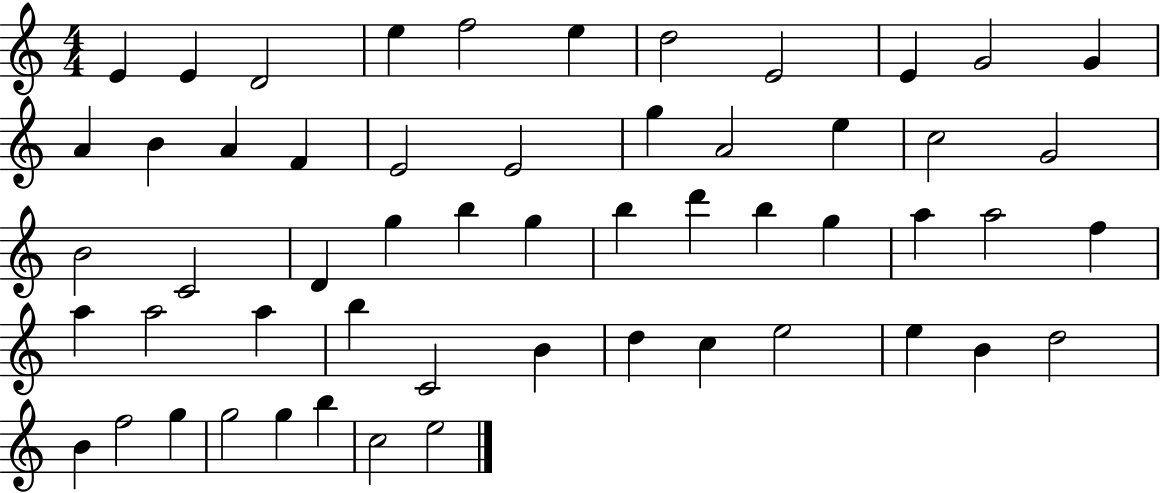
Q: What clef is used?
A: treble